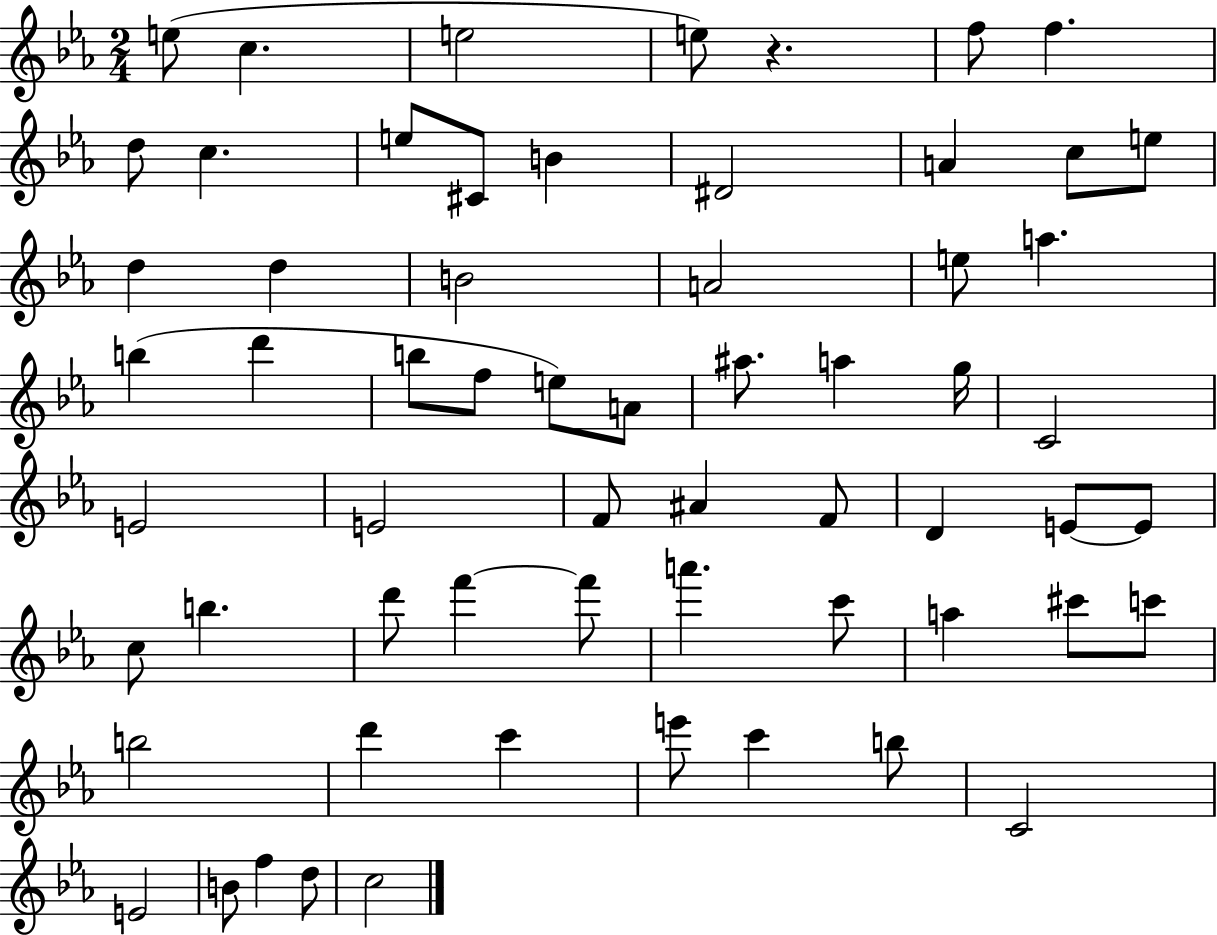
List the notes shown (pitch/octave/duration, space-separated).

E5/e C5/q. E5/h E5/e R/q. F5/e F5/q. D5/e C5/q. E5/e C#4/e B4/q D#4/h A4/q C5/e E5/e D5/q D5/q B4/h A4/h E5/e A5/q. B5/q D6/q B5/e F5/e E5/e A4/e A#5/e. A5/q G5/s C4/h E4/h E4/h F4/e A#4/q F4/e D4/q E4/e E4/e C5/e B5/q. D6/e F6/q F6/e A6/q. C6/e A5/q C#6/e C6/e B5/h D6/q C6/q E6/e C6/q B5/e C4/h E4/h B4/e F5/q D5/e C5/h